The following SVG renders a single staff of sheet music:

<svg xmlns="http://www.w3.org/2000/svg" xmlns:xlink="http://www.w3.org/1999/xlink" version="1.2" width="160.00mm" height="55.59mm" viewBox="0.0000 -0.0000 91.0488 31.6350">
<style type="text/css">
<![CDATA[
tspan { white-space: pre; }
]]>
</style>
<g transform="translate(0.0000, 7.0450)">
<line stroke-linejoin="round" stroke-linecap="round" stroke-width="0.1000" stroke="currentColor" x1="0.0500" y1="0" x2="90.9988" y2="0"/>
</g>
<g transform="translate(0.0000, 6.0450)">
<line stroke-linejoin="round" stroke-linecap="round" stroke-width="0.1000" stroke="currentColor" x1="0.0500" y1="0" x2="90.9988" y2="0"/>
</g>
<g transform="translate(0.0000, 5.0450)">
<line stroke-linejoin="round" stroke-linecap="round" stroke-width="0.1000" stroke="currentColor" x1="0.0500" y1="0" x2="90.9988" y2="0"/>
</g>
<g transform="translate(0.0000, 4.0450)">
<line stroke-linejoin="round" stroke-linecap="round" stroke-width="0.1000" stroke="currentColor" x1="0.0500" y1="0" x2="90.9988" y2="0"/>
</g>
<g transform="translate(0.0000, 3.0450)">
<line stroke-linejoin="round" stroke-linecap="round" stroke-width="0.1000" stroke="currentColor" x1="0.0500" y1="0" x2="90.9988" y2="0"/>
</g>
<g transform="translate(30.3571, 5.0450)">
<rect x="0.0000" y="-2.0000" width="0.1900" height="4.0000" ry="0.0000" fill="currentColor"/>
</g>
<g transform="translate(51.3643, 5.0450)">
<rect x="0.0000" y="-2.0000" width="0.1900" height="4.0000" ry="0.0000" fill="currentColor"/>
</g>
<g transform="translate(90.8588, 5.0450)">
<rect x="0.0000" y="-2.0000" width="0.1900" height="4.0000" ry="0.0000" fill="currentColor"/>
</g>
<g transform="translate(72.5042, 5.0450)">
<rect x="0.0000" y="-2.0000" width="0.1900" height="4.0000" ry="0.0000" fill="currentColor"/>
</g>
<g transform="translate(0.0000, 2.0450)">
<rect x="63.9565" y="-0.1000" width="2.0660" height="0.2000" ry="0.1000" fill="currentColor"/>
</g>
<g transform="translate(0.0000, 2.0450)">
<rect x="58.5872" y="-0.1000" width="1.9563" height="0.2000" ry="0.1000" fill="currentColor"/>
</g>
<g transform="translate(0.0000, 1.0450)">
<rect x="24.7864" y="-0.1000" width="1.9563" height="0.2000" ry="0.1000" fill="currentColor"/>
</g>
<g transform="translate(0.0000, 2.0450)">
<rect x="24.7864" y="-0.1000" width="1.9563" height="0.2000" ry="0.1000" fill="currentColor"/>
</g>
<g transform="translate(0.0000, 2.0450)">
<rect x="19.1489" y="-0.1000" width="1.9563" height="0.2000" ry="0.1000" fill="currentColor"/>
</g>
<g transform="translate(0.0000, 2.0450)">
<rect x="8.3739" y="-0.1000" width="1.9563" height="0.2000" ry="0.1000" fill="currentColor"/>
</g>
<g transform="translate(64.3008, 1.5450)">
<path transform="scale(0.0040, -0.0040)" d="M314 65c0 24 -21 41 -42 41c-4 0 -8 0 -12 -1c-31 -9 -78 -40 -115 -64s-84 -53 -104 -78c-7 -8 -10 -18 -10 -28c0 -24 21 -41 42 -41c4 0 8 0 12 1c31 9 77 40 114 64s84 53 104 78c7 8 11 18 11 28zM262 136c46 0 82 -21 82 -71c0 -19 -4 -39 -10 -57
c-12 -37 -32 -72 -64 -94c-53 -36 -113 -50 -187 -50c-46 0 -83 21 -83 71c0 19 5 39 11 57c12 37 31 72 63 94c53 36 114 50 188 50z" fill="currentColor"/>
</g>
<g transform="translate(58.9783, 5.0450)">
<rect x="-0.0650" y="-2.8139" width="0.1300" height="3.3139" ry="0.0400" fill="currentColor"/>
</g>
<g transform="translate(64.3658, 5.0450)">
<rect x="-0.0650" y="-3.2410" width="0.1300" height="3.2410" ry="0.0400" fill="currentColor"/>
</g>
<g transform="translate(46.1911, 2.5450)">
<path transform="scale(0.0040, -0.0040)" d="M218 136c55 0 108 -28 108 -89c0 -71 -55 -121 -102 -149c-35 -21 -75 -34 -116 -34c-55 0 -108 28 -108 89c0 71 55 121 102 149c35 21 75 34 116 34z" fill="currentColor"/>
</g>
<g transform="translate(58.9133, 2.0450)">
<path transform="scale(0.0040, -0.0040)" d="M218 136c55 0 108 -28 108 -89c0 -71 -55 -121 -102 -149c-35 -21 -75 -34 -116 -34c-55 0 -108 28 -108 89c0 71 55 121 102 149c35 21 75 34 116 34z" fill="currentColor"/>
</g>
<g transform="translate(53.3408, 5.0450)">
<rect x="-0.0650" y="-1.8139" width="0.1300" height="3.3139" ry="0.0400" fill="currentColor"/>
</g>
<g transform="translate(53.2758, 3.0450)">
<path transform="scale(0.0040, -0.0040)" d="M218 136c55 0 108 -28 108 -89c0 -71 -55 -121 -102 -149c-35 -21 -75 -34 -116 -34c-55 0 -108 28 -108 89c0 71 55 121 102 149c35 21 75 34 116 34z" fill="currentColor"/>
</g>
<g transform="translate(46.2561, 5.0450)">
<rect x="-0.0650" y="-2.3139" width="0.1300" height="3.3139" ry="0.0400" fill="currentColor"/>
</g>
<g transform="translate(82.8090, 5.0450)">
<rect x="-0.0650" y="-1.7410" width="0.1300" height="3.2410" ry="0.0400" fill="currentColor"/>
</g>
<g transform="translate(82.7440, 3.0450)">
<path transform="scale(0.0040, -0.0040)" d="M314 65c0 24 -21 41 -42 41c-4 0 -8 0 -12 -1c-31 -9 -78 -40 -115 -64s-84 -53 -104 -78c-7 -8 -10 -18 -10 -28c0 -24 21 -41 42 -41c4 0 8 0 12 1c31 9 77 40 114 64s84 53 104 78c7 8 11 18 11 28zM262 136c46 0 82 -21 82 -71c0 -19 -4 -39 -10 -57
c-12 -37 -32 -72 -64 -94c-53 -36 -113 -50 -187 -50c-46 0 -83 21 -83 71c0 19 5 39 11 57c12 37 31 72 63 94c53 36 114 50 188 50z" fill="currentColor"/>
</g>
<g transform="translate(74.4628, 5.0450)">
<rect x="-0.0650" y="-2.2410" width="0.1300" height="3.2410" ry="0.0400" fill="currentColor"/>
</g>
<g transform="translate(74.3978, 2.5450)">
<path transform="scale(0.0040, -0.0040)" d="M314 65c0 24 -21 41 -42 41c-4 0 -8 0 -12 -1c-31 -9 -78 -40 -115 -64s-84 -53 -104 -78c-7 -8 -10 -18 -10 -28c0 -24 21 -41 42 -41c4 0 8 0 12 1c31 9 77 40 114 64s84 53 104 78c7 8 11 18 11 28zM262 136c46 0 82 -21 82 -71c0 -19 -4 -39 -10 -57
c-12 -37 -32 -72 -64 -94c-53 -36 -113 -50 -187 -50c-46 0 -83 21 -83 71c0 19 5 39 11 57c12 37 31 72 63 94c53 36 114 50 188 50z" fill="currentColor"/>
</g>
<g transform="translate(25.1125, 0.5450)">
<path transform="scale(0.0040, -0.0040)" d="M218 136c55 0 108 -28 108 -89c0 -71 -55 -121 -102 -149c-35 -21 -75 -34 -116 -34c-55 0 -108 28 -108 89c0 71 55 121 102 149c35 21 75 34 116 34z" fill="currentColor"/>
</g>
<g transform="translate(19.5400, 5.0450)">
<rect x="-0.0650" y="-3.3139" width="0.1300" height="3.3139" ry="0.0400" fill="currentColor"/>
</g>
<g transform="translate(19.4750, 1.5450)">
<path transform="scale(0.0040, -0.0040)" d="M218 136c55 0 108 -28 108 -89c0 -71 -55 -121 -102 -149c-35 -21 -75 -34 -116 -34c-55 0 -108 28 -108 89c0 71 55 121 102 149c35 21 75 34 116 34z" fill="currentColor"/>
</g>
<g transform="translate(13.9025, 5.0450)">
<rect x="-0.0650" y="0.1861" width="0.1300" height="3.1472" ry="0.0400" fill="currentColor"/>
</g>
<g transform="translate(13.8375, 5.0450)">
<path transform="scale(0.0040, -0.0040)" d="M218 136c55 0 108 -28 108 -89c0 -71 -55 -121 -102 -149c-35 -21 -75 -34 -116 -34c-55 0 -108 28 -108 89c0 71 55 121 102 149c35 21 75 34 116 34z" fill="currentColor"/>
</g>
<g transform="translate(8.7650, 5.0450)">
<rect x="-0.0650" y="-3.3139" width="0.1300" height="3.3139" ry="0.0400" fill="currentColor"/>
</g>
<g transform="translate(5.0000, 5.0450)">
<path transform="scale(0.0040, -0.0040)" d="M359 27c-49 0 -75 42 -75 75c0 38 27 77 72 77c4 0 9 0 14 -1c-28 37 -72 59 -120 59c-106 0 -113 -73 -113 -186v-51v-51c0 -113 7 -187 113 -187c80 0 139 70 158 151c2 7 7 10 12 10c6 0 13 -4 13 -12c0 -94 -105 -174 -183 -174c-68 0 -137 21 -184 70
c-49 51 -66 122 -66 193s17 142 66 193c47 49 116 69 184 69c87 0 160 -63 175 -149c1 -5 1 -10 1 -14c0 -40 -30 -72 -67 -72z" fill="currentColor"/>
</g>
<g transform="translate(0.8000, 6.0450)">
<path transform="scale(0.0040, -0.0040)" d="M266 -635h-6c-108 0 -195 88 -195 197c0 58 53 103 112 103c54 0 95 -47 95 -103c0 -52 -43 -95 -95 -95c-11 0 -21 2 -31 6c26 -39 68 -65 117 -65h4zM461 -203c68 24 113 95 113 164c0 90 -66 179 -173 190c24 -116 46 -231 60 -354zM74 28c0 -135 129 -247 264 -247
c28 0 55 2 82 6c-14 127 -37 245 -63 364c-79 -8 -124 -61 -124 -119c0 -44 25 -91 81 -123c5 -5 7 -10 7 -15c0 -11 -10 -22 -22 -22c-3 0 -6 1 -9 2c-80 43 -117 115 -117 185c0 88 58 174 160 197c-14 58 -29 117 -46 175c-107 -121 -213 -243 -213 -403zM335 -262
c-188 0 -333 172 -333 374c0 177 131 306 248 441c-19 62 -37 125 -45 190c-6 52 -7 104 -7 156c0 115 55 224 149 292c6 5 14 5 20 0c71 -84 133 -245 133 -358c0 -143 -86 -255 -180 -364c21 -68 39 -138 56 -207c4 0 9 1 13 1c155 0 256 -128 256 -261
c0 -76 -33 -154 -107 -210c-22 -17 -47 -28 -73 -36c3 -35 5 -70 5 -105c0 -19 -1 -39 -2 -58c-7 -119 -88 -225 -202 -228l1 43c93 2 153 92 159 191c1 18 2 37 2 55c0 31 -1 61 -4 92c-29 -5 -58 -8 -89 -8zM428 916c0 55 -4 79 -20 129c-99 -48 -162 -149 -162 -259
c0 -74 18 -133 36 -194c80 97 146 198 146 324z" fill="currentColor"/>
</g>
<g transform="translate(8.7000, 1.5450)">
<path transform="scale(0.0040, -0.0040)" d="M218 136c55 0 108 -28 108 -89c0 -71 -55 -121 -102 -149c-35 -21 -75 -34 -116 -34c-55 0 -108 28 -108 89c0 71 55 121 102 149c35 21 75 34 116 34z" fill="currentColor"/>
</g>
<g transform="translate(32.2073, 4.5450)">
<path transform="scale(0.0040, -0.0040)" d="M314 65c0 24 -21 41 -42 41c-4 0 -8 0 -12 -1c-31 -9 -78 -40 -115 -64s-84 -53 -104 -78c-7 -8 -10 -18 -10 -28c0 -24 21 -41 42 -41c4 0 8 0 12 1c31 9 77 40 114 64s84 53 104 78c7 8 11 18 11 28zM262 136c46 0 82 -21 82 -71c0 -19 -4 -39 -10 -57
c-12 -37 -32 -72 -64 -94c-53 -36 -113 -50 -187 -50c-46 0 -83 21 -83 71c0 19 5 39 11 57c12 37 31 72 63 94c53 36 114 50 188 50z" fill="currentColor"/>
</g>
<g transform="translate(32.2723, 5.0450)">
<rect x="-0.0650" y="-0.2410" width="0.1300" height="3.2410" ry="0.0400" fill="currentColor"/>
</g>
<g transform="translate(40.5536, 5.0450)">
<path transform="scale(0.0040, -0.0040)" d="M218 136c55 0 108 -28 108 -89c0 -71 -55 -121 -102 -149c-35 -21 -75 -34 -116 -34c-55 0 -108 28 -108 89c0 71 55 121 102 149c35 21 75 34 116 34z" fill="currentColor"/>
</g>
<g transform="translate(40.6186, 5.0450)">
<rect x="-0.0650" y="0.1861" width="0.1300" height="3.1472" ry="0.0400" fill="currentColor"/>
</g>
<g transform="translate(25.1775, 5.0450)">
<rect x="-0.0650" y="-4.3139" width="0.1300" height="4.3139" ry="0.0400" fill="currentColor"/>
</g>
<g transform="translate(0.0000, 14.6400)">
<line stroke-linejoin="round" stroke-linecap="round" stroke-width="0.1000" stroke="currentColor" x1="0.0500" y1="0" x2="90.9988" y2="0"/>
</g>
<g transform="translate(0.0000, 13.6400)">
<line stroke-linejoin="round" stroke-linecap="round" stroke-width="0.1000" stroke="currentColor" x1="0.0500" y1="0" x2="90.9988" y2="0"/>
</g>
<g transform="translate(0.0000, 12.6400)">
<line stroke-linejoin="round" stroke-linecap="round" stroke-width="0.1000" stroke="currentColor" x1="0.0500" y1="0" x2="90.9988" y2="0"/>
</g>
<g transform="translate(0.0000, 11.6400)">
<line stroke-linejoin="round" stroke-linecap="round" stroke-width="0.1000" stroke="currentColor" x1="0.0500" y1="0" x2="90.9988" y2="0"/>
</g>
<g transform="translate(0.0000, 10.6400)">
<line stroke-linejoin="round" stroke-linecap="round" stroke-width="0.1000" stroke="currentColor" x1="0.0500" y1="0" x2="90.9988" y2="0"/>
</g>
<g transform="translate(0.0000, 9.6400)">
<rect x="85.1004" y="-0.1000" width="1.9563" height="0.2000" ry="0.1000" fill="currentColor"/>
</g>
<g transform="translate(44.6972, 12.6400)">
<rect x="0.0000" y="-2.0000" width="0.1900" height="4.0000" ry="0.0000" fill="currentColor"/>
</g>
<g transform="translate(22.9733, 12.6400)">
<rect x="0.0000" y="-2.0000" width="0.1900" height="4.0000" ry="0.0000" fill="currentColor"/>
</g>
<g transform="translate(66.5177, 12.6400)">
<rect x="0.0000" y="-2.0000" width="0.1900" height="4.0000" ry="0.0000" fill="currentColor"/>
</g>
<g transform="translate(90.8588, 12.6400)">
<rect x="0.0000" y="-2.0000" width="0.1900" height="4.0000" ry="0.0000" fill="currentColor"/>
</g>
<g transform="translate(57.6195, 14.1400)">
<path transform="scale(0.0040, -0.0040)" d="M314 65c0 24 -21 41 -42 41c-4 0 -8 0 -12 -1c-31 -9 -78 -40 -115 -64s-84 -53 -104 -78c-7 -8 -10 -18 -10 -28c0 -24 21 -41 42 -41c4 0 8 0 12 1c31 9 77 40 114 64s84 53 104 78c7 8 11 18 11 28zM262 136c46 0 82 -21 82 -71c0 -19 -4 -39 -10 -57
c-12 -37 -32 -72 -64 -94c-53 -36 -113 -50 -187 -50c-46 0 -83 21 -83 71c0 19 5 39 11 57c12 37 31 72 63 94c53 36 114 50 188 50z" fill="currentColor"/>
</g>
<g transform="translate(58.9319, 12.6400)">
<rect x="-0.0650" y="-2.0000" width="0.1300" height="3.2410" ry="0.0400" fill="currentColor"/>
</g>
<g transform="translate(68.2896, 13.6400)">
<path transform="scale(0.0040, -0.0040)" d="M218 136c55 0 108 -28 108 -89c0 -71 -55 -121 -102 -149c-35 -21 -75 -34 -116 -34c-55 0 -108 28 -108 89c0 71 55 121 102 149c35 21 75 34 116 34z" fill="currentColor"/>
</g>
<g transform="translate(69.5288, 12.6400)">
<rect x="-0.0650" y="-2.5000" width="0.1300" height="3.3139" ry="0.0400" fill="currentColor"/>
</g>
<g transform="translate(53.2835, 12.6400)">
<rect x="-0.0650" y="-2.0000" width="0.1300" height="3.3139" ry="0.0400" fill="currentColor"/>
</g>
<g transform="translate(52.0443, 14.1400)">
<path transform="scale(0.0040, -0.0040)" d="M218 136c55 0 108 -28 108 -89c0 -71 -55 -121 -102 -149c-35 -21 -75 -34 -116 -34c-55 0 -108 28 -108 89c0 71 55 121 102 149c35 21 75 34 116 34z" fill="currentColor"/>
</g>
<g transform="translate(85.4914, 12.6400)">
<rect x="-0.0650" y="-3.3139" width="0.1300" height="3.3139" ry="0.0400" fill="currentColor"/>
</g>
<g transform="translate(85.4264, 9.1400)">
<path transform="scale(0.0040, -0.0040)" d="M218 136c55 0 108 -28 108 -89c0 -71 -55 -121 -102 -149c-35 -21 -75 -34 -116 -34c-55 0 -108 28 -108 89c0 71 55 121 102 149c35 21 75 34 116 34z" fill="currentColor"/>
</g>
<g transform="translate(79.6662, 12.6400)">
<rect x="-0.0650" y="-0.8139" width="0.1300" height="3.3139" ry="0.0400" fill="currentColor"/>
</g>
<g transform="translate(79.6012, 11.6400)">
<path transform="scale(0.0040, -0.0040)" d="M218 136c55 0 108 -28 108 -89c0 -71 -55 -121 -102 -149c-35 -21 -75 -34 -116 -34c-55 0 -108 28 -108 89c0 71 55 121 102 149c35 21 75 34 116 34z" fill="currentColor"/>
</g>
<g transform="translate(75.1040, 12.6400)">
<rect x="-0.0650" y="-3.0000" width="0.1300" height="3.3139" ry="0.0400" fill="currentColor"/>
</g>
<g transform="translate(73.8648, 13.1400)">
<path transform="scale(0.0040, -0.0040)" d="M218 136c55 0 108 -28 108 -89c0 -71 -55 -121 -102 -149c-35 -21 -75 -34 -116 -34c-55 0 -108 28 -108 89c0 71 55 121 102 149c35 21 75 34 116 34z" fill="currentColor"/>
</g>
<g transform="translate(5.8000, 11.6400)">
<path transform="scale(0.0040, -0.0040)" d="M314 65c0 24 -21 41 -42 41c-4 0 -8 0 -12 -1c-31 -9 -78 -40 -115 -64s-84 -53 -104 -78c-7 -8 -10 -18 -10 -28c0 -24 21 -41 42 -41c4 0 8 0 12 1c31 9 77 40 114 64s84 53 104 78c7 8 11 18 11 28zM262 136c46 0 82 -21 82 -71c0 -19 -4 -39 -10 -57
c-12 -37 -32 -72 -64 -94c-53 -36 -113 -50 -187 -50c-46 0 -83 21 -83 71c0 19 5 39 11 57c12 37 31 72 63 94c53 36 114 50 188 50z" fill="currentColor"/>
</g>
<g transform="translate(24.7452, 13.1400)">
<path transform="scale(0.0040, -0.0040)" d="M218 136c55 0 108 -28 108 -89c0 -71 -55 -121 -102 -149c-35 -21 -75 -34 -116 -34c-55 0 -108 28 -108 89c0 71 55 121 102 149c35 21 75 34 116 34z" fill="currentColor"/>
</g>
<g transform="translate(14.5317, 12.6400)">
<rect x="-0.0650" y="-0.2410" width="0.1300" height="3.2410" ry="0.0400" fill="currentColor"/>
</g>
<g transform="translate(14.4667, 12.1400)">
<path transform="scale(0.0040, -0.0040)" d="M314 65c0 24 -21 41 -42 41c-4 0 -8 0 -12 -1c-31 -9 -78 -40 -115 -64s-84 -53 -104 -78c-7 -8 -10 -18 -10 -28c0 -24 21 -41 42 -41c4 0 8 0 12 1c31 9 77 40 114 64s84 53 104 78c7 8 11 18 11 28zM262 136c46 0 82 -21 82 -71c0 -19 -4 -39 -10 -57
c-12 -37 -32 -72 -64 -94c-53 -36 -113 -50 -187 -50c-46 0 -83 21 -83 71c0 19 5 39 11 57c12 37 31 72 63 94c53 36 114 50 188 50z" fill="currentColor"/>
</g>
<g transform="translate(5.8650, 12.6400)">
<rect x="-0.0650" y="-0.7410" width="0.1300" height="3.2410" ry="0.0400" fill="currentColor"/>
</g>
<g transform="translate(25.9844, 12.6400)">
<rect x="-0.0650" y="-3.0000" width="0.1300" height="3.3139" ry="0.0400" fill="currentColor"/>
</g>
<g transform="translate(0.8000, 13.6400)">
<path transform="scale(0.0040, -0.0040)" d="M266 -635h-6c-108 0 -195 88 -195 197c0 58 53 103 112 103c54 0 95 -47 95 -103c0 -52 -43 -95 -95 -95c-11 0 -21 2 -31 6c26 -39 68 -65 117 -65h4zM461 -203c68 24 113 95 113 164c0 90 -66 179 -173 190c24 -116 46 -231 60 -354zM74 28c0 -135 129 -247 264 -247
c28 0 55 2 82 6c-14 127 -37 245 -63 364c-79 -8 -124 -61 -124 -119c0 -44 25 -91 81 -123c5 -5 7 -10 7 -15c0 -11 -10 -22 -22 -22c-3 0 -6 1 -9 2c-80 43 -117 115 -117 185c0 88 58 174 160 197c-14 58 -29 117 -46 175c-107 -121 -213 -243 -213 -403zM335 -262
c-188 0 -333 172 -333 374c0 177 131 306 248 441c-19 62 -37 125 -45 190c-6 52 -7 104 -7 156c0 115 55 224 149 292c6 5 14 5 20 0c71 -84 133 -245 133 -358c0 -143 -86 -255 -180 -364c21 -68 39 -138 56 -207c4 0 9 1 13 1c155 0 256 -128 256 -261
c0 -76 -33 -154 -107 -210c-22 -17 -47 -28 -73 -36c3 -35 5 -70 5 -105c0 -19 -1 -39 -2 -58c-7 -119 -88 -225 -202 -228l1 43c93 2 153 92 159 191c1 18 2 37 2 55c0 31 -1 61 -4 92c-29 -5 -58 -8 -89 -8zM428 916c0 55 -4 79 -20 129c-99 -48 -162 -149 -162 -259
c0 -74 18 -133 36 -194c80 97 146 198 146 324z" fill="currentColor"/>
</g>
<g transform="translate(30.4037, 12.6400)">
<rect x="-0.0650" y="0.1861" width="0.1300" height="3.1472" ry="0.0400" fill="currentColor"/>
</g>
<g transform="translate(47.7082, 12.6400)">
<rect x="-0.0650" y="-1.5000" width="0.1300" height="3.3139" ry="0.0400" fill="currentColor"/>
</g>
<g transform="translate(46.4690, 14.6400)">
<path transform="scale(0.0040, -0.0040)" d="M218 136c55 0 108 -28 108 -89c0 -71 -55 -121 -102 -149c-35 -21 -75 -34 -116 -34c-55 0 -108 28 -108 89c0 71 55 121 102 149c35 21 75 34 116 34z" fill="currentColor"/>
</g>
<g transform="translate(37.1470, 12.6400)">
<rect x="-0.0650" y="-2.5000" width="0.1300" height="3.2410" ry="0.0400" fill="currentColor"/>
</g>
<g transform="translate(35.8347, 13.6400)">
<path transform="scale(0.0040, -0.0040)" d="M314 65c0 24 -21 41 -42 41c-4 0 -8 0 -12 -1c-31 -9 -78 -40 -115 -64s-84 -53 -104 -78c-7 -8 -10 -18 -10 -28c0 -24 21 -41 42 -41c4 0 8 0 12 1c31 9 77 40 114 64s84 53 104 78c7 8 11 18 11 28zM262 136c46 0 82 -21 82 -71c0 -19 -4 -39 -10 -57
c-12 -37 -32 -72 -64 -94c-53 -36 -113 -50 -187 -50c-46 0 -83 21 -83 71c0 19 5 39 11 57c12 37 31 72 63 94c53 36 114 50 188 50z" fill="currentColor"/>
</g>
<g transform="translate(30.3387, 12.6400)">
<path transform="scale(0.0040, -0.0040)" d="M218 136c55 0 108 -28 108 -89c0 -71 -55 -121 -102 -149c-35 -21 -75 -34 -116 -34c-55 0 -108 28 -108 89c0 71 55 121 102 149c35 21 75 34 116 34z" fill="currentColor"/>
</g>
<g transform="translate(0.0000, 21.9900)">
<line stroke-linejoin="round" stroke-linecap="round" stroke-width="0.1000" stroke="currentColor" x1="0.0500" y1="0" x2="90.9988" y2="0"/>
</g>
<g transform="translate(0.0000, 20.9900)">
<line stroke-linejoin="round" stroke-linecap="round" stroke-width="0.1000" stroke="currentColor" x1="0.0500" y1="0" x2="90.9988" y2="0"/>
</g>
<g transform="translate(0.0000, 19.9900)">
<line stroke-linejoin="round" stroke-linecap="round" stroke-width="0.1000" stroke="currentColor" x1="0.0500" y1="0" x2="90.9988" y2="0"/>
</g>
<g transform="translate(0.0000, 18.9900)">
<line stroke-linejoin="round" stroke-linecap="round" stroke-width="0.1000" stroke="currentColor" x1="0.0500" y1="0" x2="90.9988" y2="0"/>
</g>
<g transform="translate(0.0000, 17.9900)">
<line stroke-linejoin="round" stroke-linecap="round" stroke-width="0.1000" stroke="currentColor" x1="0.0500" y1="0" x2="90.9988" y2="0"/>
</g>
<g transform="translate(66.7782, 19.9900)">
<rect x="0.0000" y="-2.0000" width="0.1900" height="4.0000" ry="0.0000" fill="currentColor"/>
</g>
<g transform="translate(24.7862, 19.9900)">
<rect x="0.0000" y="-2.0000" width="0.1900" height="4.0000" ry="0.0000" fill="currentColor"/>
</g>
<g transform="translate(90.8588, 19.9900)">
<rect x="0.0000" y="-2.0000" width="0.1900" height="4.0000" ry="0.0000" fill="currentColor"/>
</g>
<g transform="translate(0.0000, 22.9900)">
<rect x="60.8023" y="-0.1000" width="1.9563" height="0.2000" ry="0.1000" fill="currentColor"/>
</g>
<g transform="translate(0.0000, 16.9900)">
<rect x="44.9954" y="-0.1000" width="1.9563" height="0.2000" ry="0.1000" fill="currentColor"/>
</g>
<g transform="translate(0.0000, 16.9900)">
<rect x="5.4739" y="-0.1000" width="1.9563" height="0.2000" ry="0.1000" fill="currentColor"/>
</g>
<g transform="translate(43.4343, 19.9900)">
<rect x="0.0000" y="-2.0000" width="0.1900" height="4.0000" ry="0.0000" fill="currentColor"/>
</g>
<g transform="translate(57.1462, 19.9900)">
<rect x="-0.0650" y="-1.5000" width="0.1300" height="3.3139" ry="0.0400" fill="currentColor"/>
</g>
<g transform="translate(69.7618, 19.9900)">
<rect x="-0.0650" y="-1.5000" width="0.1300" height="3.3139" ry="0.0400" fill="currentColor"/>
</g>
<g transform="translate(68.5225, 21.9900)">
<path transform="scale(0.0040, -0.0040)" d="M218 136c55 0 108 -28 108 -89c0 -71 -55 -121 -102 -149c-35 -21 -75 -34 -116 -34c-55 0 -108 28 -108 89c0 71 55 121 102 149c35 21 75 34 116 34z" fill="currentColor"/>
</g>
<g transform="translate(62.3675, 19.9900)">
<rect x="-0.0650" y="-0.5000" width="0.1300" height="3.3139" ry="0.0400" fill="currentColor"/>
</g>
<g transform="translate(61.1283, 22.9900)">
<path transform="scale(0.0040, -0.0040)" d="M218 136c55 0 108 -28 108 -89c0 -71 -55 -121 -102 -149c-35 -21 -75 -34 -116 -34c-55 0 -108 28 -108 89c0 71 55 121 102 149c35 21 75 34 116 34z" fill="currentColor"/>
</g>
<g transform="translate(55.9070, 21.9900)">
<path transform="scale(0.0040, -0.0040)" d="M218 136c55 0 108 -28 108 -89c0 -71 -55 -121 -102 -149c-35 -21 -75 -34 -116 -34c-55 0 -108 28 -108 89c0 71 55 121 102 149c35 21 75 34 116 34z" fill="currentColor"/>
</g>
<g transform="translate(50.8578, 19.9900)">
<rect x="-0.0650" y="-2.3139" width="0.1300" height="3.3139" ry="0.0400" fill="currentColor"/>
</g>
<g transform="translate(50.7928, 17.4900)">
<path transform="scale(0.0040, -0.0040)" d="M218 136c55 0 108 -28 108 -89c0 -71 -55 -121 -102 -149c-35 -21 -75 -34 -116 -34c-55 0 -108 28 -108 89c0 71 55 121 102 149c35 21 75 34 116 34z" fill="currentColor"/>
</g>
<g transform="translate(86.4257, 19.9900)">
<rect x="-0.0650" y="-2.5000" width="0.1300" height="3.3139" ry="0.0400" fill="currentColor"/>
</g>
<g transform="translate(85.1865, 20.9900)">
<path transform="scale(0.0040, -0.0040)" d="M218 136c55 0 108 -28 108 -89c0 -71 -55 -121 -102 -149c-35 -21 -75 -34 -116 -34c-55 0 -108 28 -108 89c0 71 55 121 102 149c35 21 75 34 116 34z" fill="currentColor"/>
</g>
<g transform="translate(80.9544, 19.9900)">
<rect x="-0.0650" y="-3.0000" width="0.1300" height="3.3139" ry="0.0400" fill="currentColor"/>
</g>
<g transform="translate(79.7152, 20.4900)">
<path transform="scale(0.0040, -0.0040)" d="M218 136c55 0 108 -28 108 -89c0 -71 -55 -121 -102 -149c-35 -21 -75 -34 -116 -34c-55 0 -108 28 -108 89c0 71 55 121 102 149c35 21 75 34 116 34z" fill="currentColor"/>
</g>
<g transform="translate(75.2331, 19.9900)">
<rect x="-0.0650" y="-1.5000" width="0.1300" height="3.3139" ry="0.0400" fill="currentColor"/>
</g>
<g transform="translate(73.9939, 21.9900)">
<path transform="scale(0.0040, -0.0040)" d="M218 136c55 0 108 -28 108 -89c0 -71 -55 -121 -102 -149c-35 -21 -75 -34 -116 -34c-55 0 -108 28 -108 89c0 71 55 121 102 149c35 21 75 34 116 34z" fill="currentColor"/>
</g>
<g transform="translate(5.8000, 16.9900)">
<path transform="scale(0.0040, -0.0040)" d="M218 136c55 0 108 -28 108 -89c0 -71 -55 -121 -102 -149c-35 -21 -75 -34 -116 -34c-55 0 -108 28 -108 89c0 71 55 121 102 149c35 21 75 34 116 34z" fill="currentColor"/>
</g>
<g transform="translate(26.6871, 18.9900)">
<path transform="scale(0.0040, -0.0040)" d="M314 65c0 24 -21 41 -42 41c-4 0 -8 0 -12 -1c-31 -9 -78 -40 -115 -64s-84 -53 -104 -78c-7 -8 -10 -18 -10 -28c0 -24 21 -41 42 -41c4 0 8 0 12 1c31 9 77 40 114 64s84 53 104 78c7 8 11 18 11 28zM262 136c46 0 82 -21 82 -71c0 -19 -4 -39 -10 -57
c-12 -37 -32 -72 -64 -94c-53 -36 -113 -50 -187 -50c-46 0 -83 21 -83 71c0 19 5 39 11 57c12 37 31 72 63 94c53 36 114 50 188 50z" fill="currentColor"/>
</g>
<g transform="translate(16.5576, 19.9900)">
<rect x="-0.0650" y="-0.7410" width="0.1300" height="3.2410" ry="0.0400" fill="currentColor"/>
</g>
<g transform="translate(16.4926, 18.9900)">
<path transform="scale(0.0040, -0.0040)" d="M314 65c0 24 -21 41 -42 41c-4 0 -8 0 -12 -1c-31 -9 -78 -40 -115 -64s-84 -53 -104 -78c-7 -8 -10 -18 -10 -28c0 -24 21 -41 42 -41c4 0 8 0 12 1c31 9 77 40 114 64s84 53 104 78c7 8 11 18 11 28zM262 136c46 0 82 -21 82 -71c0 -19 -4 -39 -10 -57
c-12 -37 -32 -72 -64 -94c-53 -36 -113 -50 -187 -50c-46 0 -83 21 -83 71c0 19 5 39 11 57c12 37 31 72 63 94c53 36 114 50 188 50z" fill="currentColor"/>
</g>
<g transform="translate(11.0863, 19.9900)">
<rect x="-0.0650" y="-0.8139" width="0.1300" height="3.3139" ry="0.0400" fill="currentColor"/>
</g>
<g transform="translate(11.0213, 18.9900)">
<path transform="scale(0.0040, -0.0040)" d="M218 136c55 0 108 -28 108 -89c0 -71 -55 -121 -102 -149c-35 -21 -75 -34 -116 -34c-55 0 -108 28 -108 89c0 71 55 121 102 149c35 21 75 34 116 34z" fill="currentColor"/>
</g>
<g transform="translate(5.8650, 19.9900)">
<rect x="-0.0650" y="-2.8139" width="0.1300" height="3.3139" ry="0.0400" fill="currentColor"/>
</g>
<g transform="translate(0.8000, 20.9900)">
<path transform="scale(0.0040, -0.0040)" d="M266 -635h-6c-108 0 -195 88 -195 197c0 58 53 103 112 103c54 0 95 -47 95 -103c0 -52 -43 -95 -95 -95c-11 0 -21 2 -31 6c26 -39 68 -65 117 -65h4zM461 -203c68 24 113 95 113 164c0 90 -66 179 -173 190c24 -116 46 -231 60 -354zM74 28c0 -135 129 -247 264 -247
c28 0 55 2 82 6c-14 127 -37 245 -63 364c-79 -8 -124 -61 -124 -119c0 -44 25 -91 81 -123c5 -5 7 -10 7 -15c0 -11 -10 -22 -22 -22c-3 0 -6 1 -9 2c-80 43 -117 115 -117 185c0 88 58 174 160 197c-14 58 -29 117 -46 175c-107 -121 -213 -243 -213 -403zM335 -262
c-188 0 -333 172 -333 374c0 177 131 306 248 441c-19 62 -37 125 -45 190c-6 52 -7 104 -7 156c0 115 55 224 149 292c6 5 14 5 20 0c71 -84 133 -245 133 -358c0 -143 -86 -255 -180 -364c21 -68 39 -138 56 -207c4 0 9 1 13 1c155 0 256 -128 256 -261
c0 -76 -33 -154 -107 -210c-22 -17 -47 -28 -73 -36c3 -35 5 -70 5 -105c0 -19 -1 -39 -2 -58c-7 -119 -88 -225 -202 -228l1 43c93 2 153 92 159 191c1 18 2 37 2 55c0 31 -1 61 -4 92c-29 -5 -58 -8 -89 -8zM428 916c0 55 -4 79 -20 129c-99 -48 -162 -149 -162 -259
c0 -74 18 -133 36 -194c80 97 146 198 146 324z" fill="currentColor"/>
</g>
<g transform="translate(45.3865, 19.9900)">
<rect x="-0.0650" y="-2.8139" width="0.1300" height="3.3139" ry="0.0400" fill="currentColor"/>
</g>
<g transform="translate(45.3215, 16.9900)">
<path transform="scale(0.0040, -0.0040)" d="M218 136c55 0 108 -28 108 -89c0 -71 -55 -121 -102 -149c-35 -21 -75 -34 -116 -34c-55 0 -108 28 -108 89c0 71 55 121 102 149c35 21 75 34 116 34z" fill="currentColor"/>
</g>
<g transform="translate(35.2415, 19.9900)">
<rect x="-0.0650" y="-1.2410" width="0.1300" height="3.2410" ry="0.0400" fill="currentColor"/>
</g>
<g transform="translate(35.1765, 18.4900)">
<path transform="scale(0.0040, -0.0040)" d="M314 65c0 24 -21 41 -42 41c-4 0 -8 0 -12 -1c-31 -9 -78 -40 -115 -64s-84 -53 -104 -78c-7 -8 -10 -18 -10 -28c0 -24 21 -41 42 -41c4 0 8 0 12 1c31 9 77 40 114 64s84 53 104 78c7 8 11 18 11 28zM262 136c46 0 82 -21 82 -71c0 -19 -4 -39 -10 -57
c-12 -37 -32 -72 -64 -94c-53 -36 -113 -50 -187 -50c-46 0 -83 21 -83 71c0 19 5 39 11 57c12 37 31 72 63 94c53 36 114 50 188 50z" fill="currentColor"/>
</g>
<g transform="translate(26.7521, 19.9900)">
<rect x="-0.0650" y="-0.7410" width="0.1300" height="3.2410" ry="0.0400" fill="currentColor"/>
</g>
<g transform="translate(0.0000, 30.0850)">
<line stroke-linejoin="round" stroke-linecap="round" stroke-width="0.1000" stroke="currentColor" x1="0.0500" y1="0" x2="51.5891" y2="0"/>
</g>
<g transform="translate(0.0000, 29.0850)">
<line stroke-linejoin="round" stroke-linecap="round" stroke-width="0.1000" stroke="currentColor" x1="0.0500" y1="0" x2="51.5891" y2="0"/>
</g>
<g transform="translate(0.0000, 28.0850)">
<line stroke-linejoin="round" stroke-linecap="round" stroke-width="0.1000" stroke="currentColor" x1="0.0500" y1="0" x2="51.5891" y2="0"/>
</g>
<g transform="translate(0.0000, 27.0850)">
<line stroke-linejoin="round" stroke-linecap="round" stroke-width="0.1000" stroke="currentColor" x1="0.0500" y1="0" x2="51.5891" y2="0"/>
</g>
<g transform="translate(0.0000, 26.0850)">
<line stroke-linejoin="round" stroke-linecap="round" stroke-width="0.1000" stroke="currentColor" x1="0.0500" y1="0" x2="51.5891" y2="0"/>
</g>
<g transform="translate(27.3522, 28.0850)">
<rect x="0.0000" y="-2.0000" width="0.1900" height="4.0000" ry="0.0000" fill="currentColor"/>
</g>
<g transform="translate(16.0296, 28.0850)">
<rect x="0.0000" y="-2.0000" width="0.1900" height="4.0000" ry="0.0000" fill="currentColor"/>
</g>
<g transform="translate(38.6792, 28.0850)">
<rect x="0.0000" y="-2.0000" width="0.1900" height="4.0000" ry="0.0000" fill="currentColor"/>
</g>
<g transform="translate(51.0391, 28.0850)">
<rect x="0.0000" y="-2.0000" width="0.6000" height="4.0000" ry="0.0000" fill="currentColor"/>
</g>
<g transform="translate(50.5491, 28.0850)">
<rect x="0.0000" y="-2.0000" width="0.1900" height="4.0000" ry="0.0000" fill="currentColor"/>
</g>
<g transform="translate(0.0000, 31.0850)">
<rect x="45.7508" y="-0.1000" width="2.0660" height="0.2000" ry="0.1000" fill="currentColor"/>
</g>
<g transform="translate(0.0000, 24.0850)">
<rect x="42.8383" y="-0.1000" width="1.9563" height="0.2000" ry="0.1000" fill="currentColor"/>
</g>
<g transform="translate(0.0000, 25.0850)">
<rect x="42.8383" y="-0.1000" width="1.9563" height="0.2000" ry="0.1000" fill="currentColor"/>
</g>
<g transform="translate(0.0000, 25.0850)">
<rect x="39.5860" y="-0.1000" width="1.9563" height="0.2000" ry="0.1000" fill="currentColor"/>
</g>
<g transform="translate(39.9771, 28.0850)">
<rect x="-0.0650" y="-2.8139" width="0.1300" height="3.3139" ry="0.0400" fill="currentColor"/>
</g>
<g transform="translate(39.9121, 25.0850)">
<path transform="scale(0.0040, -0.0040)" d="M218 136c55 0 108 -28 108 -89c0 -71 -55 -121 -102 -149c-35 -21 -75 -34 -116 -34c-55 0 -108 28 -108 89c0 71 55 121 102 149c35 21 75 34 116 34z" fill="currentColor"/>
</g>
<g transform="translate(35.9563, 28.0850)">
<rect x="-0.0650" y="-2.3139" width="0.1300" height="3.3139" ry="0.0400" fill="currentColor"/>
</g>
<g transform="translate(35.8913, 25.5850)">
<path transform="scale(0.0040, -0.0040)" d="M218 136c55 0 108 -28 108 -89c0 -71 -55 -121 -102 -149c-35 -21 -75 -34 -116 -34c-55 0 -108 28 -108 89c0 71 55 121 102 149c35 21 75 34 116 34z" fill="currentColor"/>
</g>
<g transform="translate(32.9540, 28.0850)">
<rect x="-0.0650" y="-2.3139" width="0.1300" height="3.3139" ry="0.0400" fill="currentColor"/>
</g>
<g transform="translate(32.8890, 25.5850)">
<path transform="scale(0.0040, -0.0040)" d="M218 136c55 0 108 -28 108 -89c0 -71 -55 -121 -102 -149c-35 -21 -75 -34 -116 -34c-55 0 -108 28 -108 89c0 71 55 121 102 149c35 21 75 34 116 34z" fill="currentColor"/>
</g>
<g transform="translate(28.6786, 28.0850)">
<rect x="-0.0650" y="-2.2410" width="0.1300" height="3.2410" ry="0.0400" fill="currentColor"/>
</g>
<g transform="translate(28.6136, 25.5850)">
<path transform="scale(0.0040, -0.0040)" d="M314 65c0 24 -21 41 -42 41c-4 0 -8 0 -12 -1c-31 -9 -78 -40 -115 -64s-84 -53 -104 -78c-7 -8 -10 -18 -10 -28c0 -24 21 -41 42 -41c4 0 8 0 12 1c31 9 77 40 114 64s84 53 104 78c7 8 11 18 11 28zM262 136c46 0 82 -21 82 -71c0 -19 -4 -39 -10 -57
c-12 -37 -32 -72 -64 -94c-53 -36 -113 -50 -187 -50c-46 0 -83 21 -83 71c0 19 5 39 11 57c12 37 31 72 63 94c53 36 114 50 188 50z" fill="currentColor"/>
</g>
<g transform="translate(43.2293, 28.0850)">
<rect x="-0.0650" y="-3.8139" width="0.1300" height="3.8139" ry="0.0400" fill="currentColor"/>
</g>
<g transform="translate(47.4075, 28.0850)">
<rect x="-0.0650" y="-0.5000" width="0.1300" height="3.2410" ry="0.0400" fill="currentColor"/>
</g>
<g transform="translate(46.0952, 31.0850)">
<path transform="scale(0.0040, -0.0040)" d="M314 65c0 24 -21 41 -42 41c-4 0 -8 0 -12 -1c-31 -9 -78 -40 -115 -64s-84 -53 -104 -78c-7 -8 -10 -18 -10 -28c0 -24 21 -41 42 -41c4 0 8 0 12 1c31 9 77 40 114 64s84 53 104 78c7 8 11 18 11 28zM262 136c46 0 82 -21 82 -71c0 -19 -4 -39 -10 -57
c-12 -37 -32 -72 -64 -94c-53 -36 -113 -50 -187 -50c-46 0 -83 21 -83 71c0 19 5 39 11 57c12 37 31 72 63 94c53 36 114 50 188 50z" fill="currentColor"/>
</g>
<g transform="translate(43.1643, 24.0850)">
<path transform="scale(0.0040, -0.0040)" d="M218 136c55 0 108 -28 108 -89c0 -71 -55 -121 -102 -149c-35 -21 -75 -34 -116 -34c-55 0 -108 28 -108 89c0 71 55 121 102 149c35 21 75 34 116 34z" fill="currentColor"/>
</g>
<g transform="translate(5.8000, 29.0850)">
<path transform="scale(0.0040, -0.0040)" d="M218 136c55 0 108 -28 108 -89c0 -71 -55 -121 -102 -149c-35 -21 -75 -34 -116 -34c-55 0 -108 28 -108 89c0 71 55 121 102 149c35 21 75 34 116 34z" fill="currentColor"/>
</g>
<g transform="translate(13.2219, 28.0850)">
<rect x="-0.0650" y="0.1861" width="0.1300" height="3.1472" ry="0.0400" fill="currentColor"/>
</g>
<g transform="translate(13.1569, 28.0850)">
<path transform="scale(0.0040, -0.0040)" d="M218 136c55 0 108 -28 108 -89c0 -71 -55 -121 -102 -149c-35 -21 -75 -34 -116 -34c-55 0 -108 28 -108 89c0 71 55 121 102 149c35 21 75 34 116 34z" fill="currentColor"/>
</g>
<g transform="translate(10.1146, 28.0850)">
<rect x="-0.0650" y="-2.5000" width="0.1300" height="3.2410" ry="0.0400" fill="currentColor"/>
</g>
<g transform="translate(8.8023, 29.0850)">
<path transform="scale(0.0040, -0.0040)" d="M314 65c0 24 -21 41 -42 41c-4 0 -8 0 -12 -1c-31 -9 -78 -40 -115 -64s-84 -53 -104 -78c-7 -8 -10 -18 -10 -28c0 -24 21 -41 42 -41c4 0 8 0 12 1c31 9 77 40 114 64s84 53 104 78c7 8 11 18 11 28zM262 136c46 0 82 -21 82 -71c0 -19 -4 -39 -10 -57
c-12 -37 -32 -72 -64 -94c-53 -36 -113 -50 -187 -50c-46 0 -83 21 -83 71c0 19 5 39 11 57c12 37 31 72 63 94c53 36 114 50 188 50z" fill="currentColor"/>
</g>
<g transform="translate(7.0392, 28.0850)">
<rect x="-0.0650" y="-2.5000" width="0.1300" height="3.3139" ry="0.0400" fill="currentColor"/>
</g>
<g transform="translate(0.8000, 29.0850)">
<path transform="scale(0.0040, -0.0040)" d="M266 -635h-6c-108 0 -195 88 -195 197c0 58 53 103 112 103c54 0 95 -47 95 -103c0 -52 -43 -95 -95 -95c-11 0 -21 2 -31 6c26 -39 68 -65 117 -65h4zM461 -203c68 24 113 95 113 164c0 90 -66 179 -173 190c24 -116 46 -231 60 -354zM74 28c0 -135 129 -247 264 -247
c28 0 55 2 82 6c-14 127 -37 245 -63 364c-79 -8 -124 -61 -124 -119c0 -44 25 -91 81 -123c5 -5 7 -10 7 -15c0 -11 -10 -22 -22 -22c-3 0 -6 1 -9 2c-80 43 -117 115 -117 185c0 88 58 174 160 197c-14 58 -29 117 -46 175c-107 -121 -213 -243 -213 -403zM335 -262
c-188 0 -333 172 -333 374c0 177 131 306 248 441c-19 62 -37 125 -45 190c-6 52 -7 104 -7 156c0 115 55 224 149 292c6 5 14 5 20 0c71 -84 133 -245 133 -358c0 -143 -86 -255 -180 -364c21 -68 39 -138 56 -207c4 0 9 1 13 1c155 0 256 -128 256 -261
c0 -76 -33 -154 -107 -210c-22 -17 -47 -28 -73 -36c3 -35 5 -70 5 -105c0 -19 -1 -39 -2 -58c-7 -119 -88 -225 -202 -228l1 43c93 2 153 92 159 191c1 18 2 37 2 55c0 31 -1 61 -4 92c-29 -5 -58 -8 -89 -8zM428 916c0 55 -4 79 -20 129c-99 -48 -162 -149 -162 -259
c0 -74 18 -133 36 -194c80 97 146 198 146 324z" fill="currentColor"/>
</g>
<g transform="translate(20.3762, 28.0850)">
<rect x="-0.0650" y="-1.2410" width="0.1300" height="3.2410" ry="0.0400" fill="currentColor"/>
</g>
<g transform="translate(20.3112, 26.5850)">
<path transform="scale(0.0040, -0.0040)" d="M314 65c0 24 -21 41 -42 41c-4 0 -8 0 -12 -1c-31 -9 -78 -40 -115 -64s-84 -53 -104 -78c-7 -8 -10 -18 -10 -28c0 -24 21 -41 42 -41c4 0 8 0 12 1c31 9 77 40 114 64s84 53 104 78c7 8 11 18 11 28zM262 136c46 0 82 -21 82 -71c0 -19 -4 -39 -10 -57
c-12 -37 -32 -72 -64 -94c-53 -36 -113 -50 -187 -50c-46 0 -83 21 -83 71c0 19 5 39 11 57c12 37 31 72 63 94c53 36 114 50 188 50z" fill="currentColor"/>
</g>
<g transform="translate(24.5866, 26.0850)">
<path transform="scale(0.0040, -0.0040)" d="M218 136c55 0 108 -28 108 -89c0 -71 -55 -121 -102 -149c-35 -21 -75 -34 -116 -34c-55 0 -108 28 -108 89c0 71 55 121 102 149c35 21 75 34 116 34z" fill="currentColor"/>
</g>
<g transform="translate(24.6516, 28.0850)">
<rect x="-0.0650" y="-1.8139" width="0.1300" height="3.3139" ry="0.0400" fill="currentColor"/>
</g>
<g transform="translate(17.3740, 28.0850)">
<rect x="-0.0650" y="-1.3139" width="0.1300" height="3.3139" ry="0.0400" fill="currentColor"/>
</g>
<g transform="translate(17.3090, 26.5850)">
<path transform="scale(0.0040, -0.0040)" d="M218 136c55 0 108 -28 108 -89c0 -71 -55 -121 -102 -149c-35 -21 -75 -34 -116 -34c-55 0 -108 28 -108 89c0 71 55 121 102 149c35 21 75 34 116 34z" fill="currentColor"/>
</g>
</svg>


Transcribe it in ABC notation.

X:1
T:
M:C
L:1/8
K:C
b2 B2 b2 d'2 | c4 B2 g2 | f2 a2 b4 | g4 f4 |
d4 c4 | A2 B2 G4 | E2 F2 F4 | G2 A2 d2 b2 |
a2 d2 d4 | d4 e4 | a2 g2 E2 C2 | E2 E2 A2 G2 |
G2 G4 B2 | e2 e4 f2 | g4 g2 g2 | a2 c'2 C4 |]